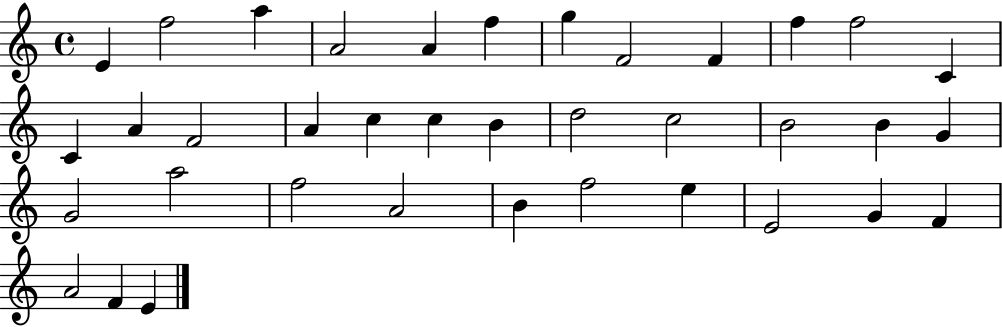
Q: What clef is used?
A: treble